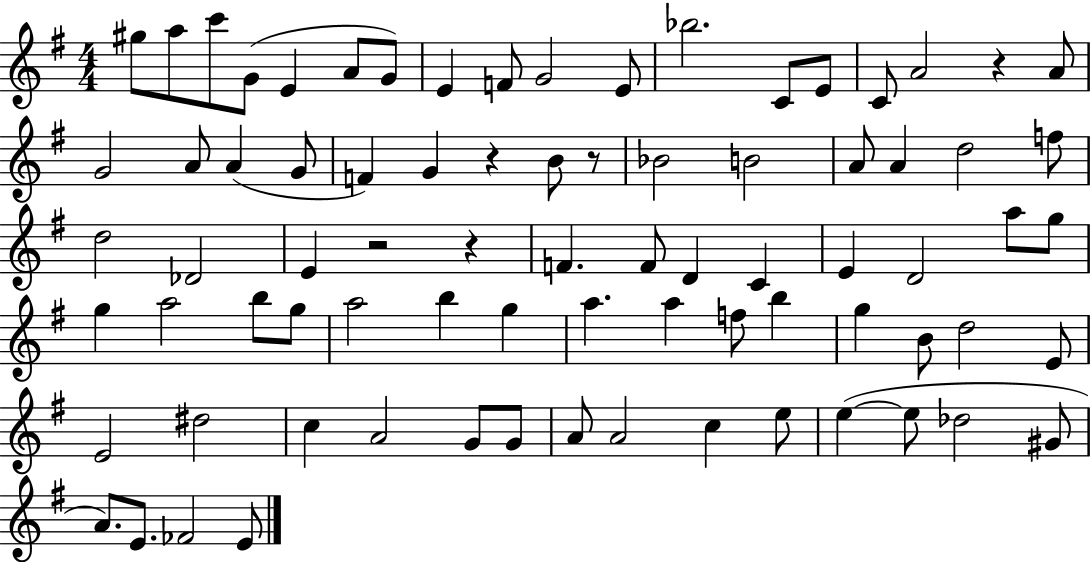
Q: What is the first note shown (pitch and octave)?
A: G#5